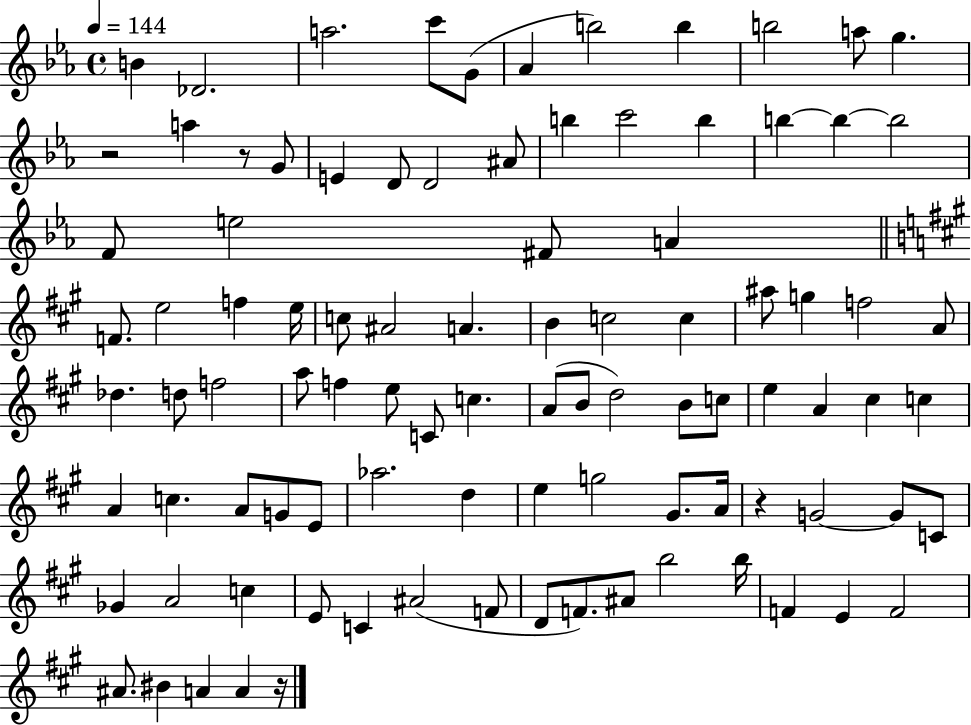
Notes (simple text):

B4/q Db4/h. A5/h. C6/e G4/e Ab4/q B5/h B5/q B5/h A5/e G5/q. R/h A5/q R/e G4/e E4/q D4/e D4/h A#4/e B5/q C6/h B5/q B5/q B5/q B5/h F4/e E5/h F#4/e A4/q F4/e. E5/h F5/q E5/s C5/e A#4/h A4/q. B4/q C5/h C5/q A#5/e G5/q F5/h A4/e Db5/q. D5/e F5/h A5/e F5/q E5/e C4/e C5/q. A4/e B4/e D5/h B4/e C5/e E5/q A4/q C#5/q C5/q A4/q C5/q. A4/e G4/e E4/e Ab5/h. D5/q E5/q G5/h G#4/e. A4/s R/q G4/h G4/e C4/e Gb4/q A4/h C5/q E4/e C4/q A#4/h F4/e D4/e F4/e. A#4/e B5/h B5/s F4/q E4/q F4/h A#4/e. B#4/q A4/q A4/q R/s